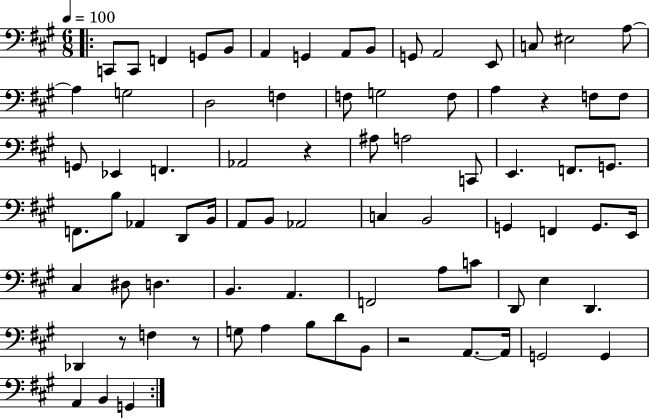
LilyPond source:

{
  \clef bass
  \numericTimeSignature
  \time 6/8
  \key a \major
  \tempo 4 = 100
  \repeat volta 2 { \bar ".|:" c,8 c,8 f,4 g,8 b,8 | a,4 g,4 a,8 b,8 | g,8 a,2 e,8 | c8 eis2 a8~ | \break a4 g2 | d2 f4 | f8 g2 f8 | a4 r4 f8 f8 | \break g,8 ees,4 f,4. | aes,2 r4 | ais8 a2 c,8 | e,4. f,8. g,8. | \break f,8. b8 aes,4 d,8 b,16 | a,8 b,8 aes,2 | c4 b,2 | g,4 f,4 g,8. e,16 | \break cis4 dis8 d4. | b,4. a,4. | f,2 a8 c'8 | d,8 e4 d,4. | \break des,4 r8 f4 r8 | g8 a4 b8 d'8 b,8 | r2 a,8.~ a,16 | g,2 g,4 | \break a,4 b,4 g,4 | }
}